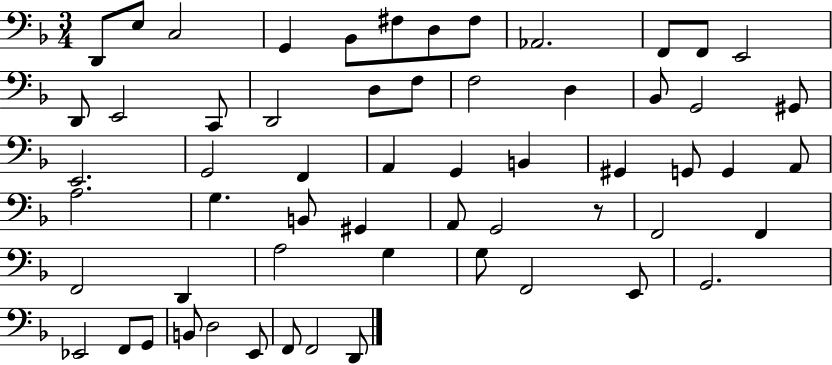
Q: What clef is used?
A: bass